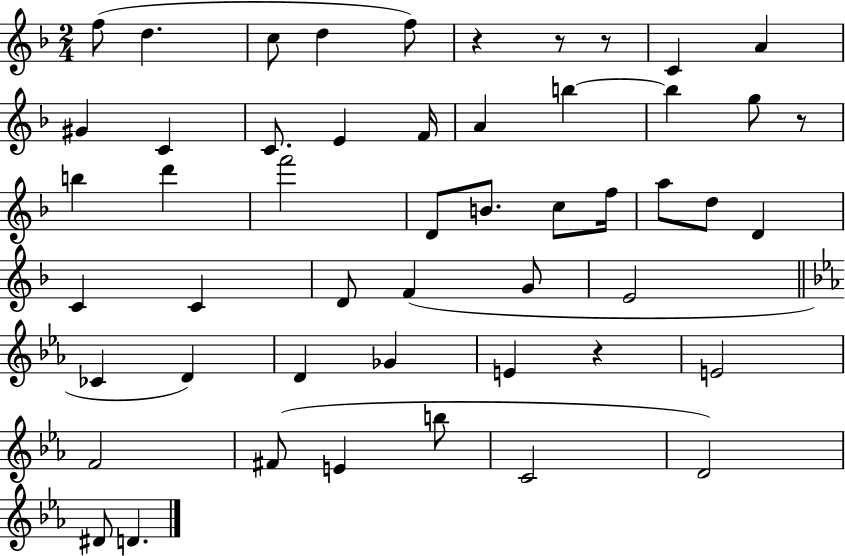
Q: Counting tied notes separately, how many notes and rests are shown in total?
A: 51